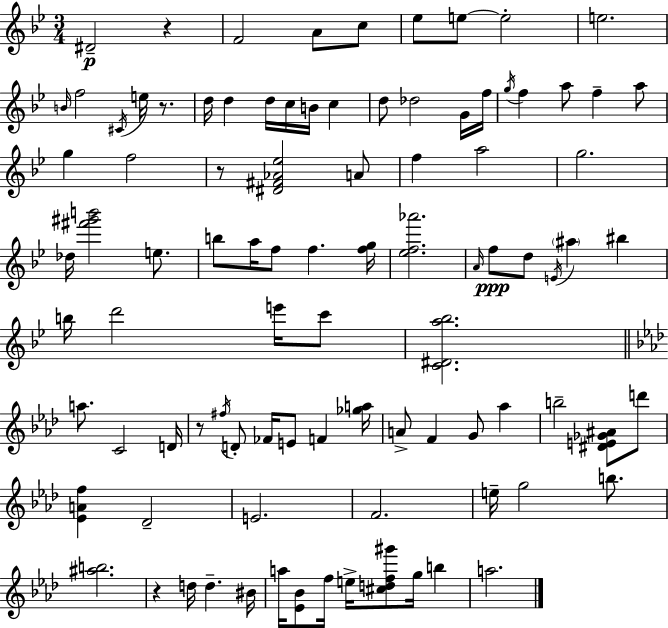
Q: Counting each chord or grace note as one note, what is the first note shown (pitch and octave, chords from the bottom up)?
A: D#4